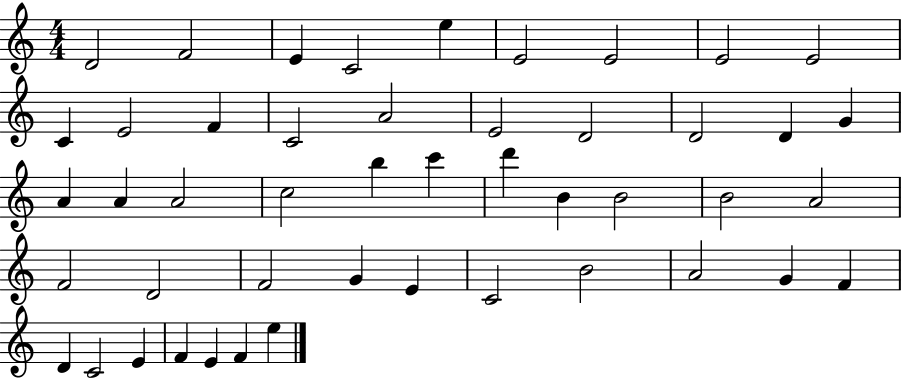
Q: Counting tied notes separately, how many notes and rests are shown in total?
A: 47